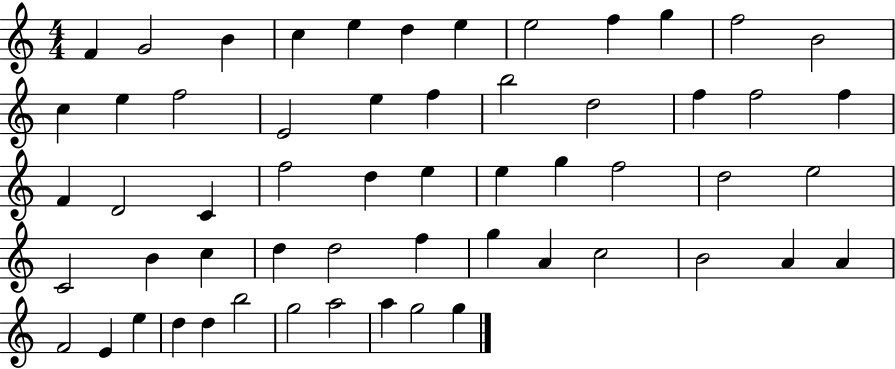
F4/q G4/h B4/q C5/q E5/q D5/q E5/q E5/h F5/q G5/q F5/h B4/h C5/q E5/q F5/h E4/h E5/q F5/q B5/h D5/h F5/q F5/h F5/q F4/q D4/h C4/q F5/h D5/q E5/q E5/q G5/q F5/h D5/h E5/h C4/h B4/q C5/q D5/q D5/h F5/q G5/q A4/q C5/h B4/h A4/q A4/q F4/h E4/q E5/q D5/q D5/q B5/h G5/h A5/h A5/q G5/h G5/q